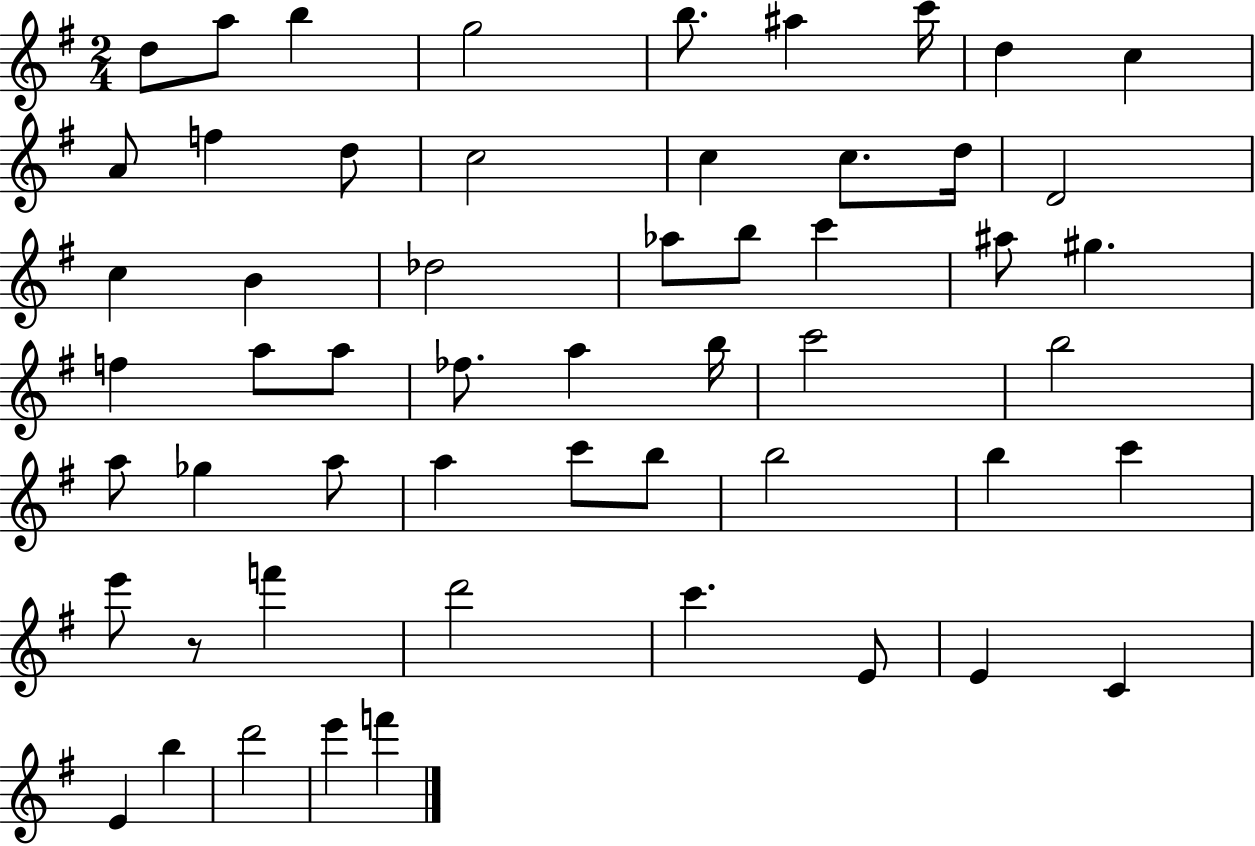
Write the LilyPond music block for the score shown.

{
  \clef treble
  \numericTimeSignature
  \time 2/4
  \key g \major
  d''8 a''8 b''4 | g''2 | b''8. ais''4 c'''16 | d''4 c''4 | \break a'8 f''4 d''8 | c''2 | c''4 c''8. d''16 | d'2 | \break c''4 b'4 | des''2 | aes''8 b''8 c'''4 | ais''8 gis''4. | \break f''4 a''8 a''8 | fes''8. a''4 b''16 | c'''2 | b''2 | \break a''8 ges''4 a''8 | a''4 c'''8 b''8 | b''2 | b''4 c'''4 | \break e'''8 r8 f'''4 | d'''2 | c'''4. e'8 | e'4 c'4 | \break e'4 b''4 | d'''2 | e'''4 f'''4 | \bar "|."
}